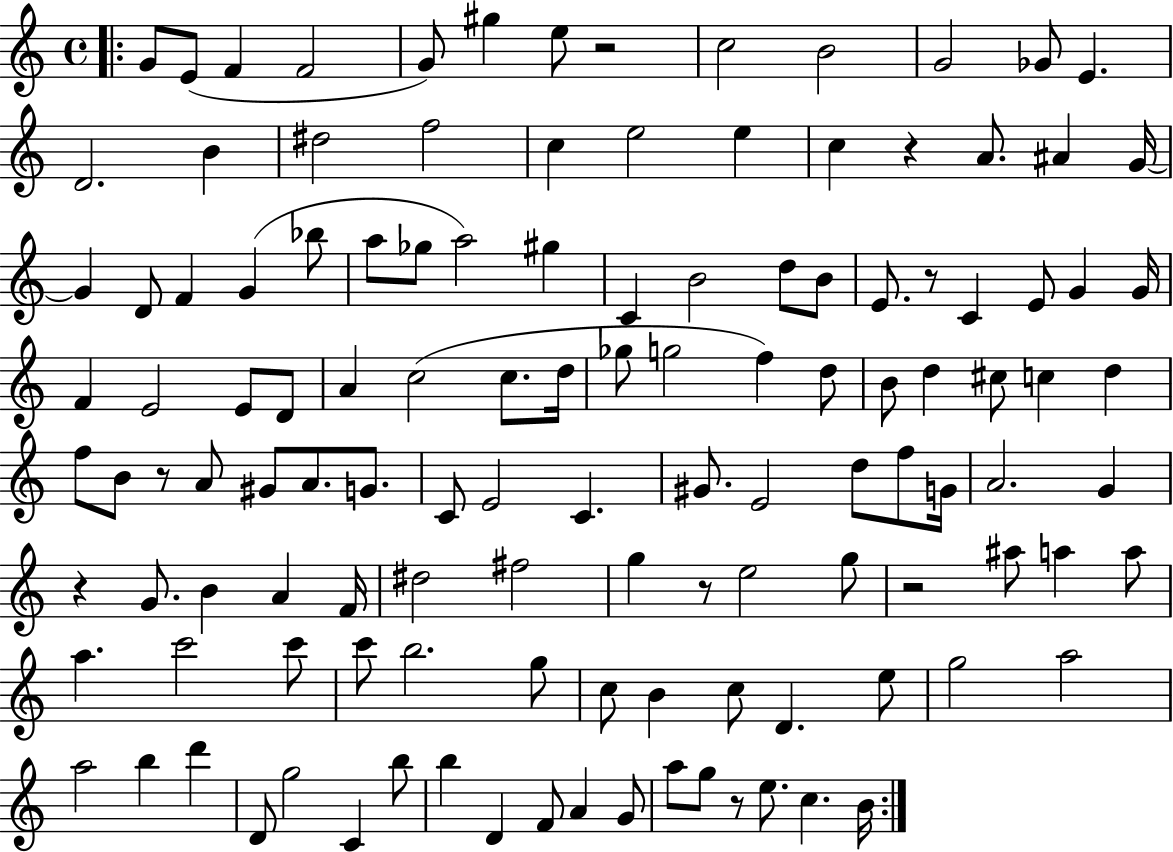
G4/e E4/e F4/q F4/h G4/e G#5/q E5/e R/h C5/h B4/h G4/h Gb4/e E4/q. D4/h. B4/q D#5/h F5/h C5/q E5/h E5/q C5/q R/q A4/e. A#4/q G4/s G4/q D4/e F4/q G4/q Bb5/e A5/e Gb5/e A5/h G#5/q C4/q B4/h D5/e B4/e E4/e. R/e C4/q E4/e G4/q G4/s F4/q E4/h E4/e D4/e A4/q C5/h C5/e. D5/s Gb5/e G5/h F5/q D5/e B4/e D5/q C#5/e C5/q D5/q F5/e B4/e R/e A4/e G#4/e A4/e. G4/e. C4/e E4/h C4/q. G#4/e. E4/h D5/e F5/e G4/s A4/h. G4/q R/q G4/e. B4/q A4/q F4/s D#5/h F#5/h G5/q R/e E5/h G5/e R/h A#5/e A5/q A5/e A5/q. C6/h C6/e C6/e B5/h. G5/e C5/e B4/q C5/e D4/q. E5/e G5/h A5/h A5/h B5/q D6/q D4/e G5/h C4/q B5/e B5/q D4/q F4/e A4/q G4/e A5/e G5/e R/e E5/e. C5/q. B4/s